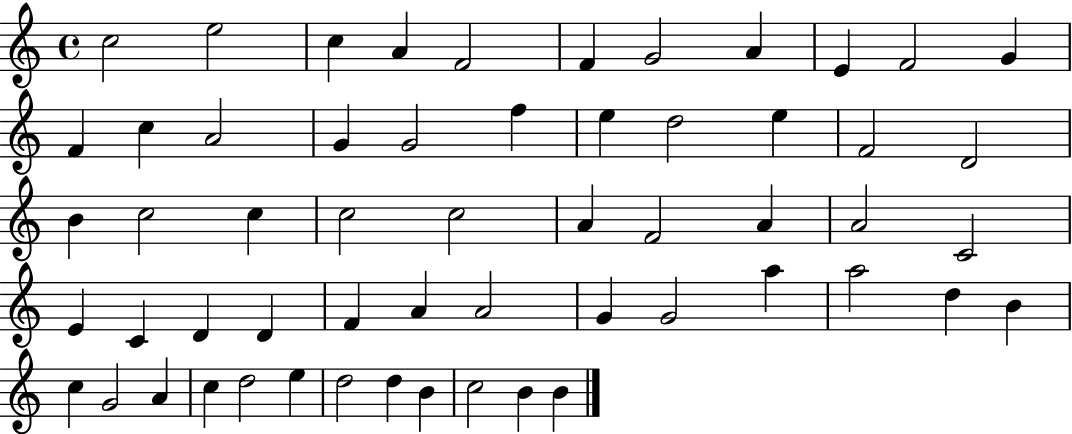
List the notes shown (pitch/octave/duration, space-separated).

C5/h E5/h C5/q A4/q F4/h F4/q G4/h A4/q E4/q F4/h G4/q F4/q C5/q A4/h G4/q G4/h F5/q E5/q D5/h E5/q F4/h D4/h B4/q C5/h C5/q C5/h C5/h A4/q F4/h A4/q A4/h C4/h E4/q C4/q D4/q D4/q F4/q A4/q A4/h G4/q G4/h A5/q A5/h D5/q B4/q C5/q G4/h A4/q C5/q D5/h E5/q D5/h D5/q B4/q C5/h B4/q B4/q